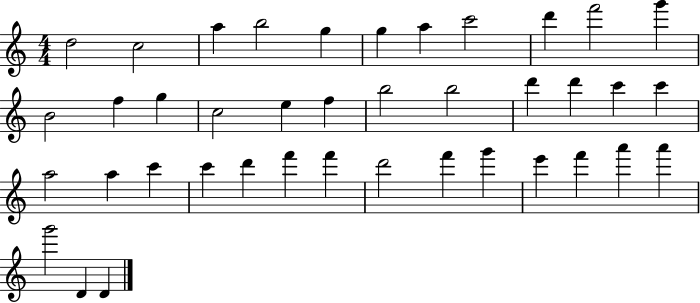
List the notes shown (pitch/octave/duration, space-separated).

D5/h C5/h A5/q B5/h G5/q G5/q A5/q C6/h D6/q F6/h G6/q B4/h F5/q G5/q C5/h E5/q F5/q B5/h B5/h D6/q D6/q C6/q C6/q A5/h A5/q C6/q C6/q D6/q F6/q F6/q D6/h F6/q G6/q E6/q F6/q A6/q A6/q G6/h D4/q D4/q